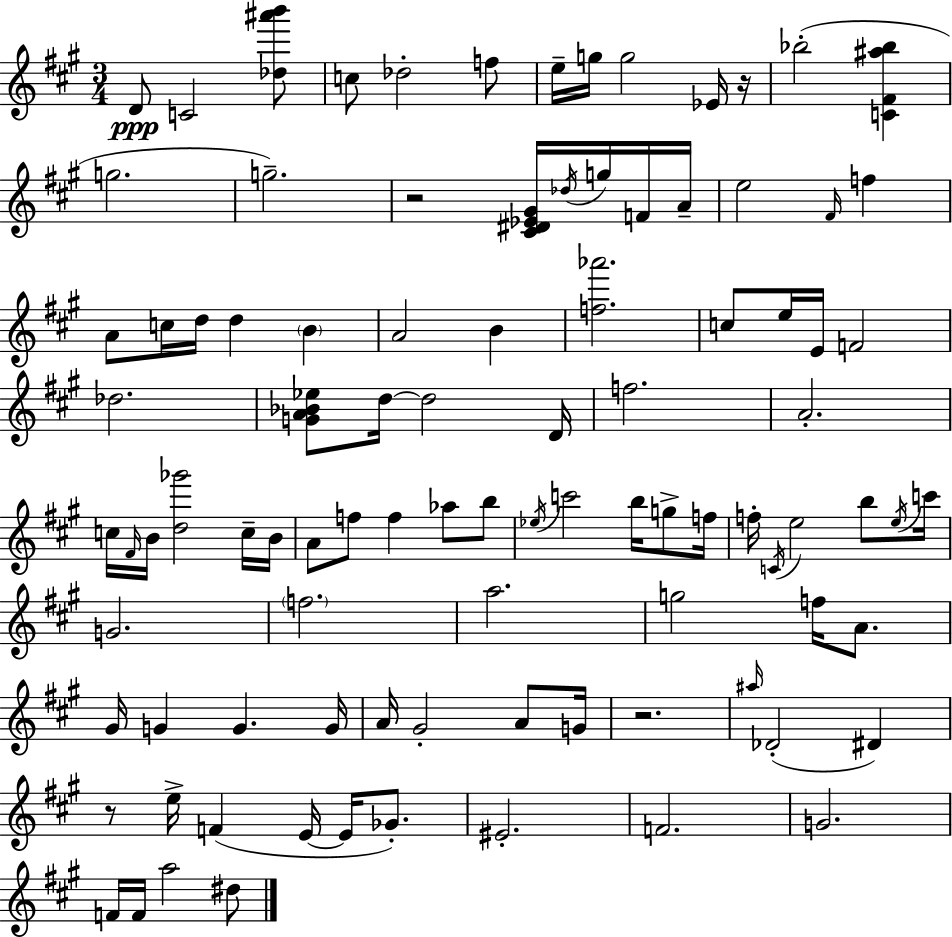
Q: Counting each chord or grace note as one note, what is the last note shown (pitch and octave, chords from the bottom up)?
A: D#5